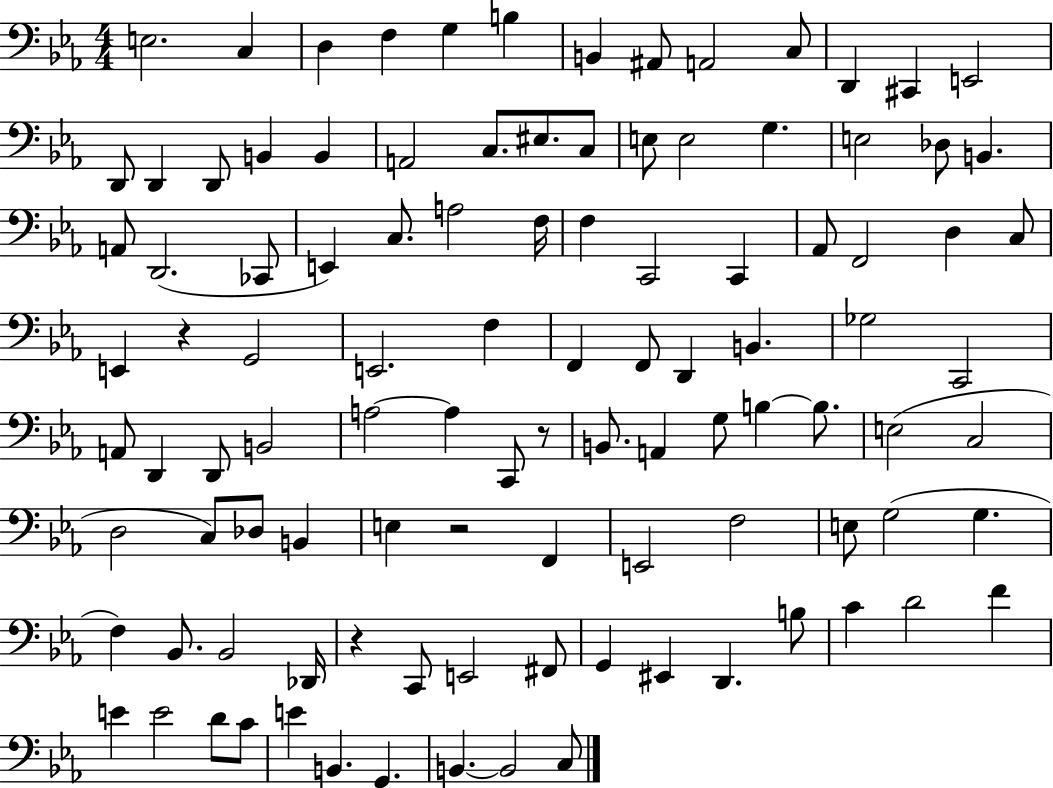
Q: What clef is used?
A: bass